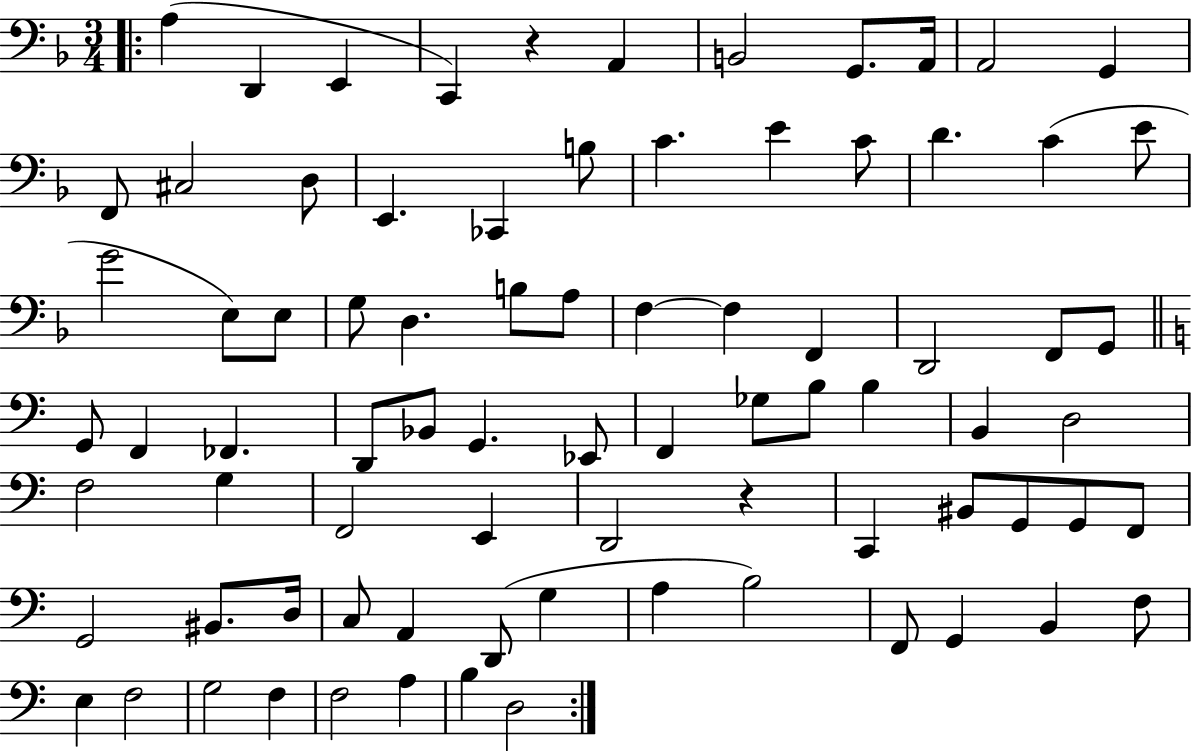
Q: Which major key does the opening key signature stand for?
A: F major